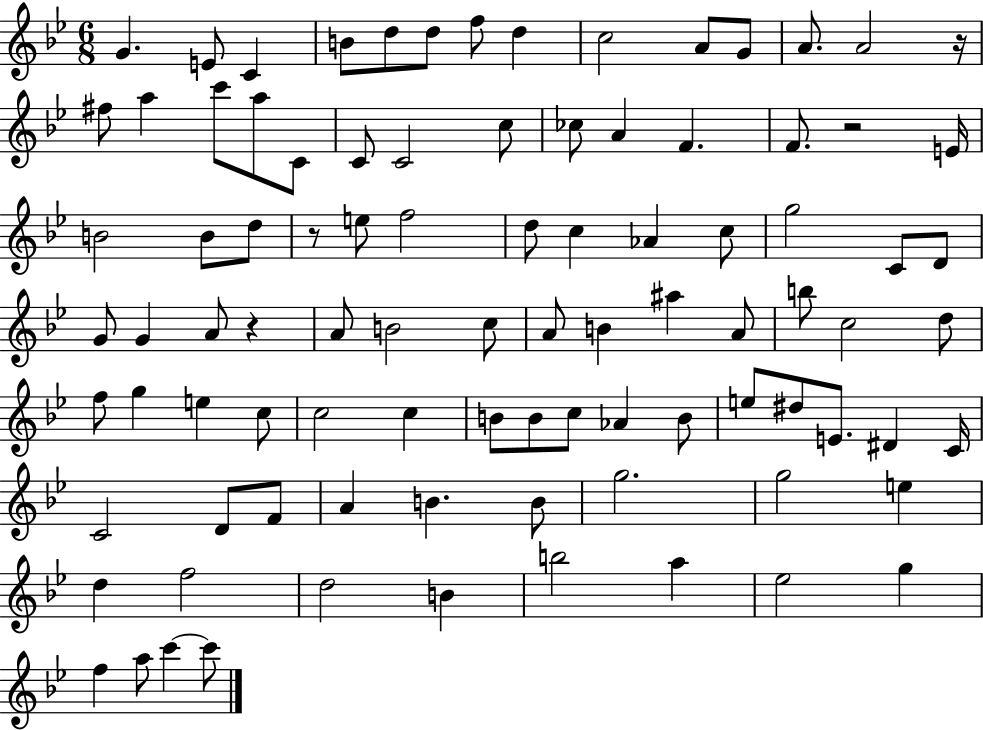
{
  \clef treble
  \numericTimeSignature
  \time 6/8
  \key bes \major
  g'4. e'8 c'4 | b'8 d''8 d''8 f''8 d''4 | c''2 a'8 g'8 | a'8. a'2 r16 | \break fis''8 a''4 c'''8 a''8 c'8 | c'8 c'2 c''8 | ces''8 a'4 f'4. | f'8. r2 e'16 | \break b'2 b'8 d''8 | r8 e''8 f''2 | d''8 c''4 aes'4 c''8 | g''2 c'8 d'8 | \break g'8 g'4 a'8 r4 | a'8 b'2 c''8 | a'8 b'4 ais''4 a'8 | b''8 c''2 d''8 | \break f''8 g''4 e''4 c''8 | c''2 c''4 | b'8 b'8 c''8 aes'4 b'8 | e''8 dis''8 e'8. dis'4 c'16 | \break c'2 d'8 f'8 | a'4 b'4. b'8 | g''2. | g''2 e''4 | \break d''4 f''2 | d''2 b'4 | b''2 a''4 | ees''2 g''4 | \break f''4 a''8 c'''4~ c'''8 | \bar "|."
}